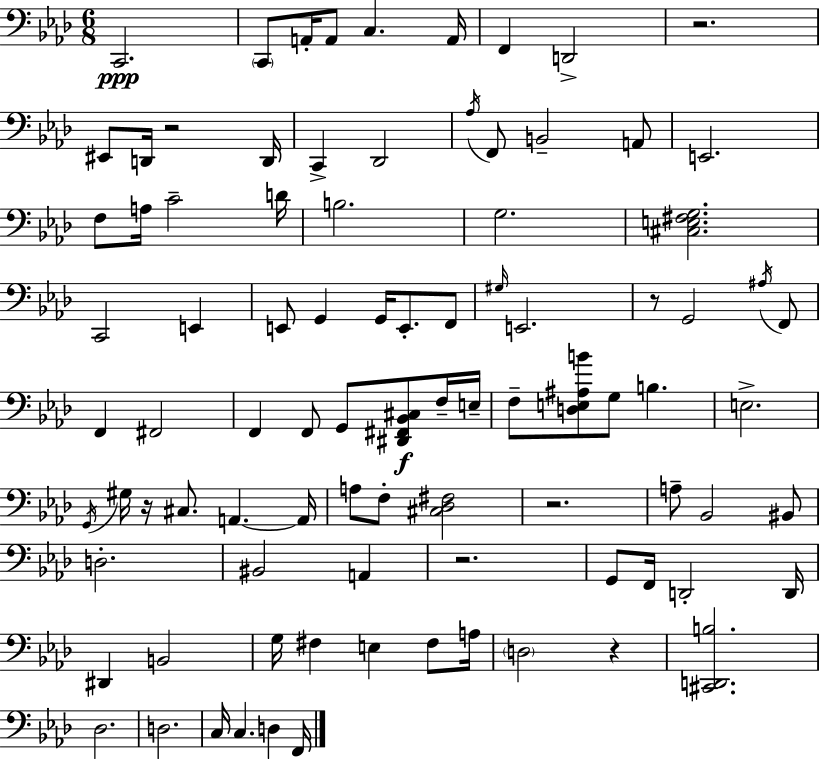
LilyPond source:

{
  \clef bass
  \numericTimeSignature
  \time 6/8
  \key f \minor
  c,2.\ppp | \parenthesize c,8 a,16-. a,8 c4. a,16 | f,4 d,2-> | r2. | \break eis,8 d,16 r2 d,16 | c,4-> des,2 | \acciaccatura { aes16 } f,8 b,2-- a,8 | e,2. | \break f8 a16 c'2-- d'16 | b2. | g2. | <cis e fis g>2. | \break c,2 e,4 | e,8 g,4 g,16 e,8.-. f,8 | \grace { gis16 } e,2. | r8 g,2 \acciaccatura { ais16 } f,8 | \break f,4 fis,2 | f,4 f,8 g,8 <dis, fis, bes, cis>8\f f16-- e16-- | f8-- <d e ais b'>8 g8 b4. | e2.-> | \break \acciaccatura { g,16 } gis16 r16 cis8. a,4.~ a,16 | a8 f8-. <cis des fis>2 | r2. | a8-- bes,2 bis,8 | \break d2.-. | bis,2 a,4 | r2. | g,8 f,16 d,2-. d,16 | \break dis,4 b,2 | g16 fis4 e4 fis8 a16 | \parenthesize d2 r4 | <cis, d, b>2. | \break des2. | d2. | c16 c4. d4 f,16 | \bar "|."
}